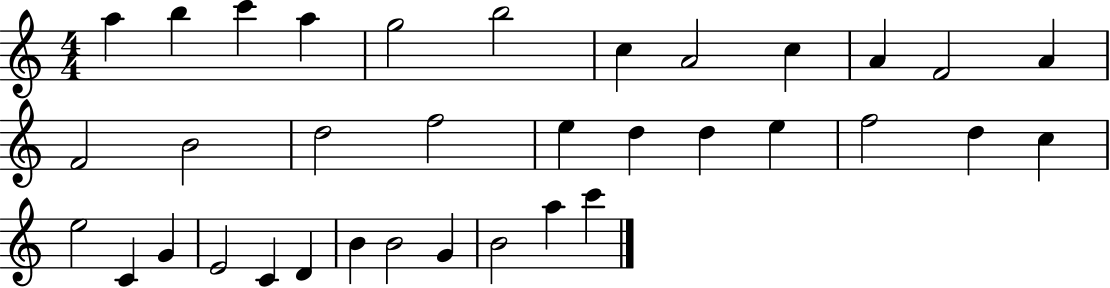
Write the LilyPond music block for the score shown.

{
  \clef treble
  \numericTimeSignature
  \time 4/4
  \key c \major
  a''4 b''4 c'''4 a''4 | g''2 b''2 | c''4 a'2 c''4 | a'4 f'2 a'4 | \break f'2 b'2 | d''2 f''2 | e''4 d''4 d''4 e''4 | f''2 d''4 c''4 | \break e''2 c'4 g'4 | e'2 c'4 d'4 | b'4 b'2 g'4 | b'2 a''4 c'''4 | \break \bar "|."
}